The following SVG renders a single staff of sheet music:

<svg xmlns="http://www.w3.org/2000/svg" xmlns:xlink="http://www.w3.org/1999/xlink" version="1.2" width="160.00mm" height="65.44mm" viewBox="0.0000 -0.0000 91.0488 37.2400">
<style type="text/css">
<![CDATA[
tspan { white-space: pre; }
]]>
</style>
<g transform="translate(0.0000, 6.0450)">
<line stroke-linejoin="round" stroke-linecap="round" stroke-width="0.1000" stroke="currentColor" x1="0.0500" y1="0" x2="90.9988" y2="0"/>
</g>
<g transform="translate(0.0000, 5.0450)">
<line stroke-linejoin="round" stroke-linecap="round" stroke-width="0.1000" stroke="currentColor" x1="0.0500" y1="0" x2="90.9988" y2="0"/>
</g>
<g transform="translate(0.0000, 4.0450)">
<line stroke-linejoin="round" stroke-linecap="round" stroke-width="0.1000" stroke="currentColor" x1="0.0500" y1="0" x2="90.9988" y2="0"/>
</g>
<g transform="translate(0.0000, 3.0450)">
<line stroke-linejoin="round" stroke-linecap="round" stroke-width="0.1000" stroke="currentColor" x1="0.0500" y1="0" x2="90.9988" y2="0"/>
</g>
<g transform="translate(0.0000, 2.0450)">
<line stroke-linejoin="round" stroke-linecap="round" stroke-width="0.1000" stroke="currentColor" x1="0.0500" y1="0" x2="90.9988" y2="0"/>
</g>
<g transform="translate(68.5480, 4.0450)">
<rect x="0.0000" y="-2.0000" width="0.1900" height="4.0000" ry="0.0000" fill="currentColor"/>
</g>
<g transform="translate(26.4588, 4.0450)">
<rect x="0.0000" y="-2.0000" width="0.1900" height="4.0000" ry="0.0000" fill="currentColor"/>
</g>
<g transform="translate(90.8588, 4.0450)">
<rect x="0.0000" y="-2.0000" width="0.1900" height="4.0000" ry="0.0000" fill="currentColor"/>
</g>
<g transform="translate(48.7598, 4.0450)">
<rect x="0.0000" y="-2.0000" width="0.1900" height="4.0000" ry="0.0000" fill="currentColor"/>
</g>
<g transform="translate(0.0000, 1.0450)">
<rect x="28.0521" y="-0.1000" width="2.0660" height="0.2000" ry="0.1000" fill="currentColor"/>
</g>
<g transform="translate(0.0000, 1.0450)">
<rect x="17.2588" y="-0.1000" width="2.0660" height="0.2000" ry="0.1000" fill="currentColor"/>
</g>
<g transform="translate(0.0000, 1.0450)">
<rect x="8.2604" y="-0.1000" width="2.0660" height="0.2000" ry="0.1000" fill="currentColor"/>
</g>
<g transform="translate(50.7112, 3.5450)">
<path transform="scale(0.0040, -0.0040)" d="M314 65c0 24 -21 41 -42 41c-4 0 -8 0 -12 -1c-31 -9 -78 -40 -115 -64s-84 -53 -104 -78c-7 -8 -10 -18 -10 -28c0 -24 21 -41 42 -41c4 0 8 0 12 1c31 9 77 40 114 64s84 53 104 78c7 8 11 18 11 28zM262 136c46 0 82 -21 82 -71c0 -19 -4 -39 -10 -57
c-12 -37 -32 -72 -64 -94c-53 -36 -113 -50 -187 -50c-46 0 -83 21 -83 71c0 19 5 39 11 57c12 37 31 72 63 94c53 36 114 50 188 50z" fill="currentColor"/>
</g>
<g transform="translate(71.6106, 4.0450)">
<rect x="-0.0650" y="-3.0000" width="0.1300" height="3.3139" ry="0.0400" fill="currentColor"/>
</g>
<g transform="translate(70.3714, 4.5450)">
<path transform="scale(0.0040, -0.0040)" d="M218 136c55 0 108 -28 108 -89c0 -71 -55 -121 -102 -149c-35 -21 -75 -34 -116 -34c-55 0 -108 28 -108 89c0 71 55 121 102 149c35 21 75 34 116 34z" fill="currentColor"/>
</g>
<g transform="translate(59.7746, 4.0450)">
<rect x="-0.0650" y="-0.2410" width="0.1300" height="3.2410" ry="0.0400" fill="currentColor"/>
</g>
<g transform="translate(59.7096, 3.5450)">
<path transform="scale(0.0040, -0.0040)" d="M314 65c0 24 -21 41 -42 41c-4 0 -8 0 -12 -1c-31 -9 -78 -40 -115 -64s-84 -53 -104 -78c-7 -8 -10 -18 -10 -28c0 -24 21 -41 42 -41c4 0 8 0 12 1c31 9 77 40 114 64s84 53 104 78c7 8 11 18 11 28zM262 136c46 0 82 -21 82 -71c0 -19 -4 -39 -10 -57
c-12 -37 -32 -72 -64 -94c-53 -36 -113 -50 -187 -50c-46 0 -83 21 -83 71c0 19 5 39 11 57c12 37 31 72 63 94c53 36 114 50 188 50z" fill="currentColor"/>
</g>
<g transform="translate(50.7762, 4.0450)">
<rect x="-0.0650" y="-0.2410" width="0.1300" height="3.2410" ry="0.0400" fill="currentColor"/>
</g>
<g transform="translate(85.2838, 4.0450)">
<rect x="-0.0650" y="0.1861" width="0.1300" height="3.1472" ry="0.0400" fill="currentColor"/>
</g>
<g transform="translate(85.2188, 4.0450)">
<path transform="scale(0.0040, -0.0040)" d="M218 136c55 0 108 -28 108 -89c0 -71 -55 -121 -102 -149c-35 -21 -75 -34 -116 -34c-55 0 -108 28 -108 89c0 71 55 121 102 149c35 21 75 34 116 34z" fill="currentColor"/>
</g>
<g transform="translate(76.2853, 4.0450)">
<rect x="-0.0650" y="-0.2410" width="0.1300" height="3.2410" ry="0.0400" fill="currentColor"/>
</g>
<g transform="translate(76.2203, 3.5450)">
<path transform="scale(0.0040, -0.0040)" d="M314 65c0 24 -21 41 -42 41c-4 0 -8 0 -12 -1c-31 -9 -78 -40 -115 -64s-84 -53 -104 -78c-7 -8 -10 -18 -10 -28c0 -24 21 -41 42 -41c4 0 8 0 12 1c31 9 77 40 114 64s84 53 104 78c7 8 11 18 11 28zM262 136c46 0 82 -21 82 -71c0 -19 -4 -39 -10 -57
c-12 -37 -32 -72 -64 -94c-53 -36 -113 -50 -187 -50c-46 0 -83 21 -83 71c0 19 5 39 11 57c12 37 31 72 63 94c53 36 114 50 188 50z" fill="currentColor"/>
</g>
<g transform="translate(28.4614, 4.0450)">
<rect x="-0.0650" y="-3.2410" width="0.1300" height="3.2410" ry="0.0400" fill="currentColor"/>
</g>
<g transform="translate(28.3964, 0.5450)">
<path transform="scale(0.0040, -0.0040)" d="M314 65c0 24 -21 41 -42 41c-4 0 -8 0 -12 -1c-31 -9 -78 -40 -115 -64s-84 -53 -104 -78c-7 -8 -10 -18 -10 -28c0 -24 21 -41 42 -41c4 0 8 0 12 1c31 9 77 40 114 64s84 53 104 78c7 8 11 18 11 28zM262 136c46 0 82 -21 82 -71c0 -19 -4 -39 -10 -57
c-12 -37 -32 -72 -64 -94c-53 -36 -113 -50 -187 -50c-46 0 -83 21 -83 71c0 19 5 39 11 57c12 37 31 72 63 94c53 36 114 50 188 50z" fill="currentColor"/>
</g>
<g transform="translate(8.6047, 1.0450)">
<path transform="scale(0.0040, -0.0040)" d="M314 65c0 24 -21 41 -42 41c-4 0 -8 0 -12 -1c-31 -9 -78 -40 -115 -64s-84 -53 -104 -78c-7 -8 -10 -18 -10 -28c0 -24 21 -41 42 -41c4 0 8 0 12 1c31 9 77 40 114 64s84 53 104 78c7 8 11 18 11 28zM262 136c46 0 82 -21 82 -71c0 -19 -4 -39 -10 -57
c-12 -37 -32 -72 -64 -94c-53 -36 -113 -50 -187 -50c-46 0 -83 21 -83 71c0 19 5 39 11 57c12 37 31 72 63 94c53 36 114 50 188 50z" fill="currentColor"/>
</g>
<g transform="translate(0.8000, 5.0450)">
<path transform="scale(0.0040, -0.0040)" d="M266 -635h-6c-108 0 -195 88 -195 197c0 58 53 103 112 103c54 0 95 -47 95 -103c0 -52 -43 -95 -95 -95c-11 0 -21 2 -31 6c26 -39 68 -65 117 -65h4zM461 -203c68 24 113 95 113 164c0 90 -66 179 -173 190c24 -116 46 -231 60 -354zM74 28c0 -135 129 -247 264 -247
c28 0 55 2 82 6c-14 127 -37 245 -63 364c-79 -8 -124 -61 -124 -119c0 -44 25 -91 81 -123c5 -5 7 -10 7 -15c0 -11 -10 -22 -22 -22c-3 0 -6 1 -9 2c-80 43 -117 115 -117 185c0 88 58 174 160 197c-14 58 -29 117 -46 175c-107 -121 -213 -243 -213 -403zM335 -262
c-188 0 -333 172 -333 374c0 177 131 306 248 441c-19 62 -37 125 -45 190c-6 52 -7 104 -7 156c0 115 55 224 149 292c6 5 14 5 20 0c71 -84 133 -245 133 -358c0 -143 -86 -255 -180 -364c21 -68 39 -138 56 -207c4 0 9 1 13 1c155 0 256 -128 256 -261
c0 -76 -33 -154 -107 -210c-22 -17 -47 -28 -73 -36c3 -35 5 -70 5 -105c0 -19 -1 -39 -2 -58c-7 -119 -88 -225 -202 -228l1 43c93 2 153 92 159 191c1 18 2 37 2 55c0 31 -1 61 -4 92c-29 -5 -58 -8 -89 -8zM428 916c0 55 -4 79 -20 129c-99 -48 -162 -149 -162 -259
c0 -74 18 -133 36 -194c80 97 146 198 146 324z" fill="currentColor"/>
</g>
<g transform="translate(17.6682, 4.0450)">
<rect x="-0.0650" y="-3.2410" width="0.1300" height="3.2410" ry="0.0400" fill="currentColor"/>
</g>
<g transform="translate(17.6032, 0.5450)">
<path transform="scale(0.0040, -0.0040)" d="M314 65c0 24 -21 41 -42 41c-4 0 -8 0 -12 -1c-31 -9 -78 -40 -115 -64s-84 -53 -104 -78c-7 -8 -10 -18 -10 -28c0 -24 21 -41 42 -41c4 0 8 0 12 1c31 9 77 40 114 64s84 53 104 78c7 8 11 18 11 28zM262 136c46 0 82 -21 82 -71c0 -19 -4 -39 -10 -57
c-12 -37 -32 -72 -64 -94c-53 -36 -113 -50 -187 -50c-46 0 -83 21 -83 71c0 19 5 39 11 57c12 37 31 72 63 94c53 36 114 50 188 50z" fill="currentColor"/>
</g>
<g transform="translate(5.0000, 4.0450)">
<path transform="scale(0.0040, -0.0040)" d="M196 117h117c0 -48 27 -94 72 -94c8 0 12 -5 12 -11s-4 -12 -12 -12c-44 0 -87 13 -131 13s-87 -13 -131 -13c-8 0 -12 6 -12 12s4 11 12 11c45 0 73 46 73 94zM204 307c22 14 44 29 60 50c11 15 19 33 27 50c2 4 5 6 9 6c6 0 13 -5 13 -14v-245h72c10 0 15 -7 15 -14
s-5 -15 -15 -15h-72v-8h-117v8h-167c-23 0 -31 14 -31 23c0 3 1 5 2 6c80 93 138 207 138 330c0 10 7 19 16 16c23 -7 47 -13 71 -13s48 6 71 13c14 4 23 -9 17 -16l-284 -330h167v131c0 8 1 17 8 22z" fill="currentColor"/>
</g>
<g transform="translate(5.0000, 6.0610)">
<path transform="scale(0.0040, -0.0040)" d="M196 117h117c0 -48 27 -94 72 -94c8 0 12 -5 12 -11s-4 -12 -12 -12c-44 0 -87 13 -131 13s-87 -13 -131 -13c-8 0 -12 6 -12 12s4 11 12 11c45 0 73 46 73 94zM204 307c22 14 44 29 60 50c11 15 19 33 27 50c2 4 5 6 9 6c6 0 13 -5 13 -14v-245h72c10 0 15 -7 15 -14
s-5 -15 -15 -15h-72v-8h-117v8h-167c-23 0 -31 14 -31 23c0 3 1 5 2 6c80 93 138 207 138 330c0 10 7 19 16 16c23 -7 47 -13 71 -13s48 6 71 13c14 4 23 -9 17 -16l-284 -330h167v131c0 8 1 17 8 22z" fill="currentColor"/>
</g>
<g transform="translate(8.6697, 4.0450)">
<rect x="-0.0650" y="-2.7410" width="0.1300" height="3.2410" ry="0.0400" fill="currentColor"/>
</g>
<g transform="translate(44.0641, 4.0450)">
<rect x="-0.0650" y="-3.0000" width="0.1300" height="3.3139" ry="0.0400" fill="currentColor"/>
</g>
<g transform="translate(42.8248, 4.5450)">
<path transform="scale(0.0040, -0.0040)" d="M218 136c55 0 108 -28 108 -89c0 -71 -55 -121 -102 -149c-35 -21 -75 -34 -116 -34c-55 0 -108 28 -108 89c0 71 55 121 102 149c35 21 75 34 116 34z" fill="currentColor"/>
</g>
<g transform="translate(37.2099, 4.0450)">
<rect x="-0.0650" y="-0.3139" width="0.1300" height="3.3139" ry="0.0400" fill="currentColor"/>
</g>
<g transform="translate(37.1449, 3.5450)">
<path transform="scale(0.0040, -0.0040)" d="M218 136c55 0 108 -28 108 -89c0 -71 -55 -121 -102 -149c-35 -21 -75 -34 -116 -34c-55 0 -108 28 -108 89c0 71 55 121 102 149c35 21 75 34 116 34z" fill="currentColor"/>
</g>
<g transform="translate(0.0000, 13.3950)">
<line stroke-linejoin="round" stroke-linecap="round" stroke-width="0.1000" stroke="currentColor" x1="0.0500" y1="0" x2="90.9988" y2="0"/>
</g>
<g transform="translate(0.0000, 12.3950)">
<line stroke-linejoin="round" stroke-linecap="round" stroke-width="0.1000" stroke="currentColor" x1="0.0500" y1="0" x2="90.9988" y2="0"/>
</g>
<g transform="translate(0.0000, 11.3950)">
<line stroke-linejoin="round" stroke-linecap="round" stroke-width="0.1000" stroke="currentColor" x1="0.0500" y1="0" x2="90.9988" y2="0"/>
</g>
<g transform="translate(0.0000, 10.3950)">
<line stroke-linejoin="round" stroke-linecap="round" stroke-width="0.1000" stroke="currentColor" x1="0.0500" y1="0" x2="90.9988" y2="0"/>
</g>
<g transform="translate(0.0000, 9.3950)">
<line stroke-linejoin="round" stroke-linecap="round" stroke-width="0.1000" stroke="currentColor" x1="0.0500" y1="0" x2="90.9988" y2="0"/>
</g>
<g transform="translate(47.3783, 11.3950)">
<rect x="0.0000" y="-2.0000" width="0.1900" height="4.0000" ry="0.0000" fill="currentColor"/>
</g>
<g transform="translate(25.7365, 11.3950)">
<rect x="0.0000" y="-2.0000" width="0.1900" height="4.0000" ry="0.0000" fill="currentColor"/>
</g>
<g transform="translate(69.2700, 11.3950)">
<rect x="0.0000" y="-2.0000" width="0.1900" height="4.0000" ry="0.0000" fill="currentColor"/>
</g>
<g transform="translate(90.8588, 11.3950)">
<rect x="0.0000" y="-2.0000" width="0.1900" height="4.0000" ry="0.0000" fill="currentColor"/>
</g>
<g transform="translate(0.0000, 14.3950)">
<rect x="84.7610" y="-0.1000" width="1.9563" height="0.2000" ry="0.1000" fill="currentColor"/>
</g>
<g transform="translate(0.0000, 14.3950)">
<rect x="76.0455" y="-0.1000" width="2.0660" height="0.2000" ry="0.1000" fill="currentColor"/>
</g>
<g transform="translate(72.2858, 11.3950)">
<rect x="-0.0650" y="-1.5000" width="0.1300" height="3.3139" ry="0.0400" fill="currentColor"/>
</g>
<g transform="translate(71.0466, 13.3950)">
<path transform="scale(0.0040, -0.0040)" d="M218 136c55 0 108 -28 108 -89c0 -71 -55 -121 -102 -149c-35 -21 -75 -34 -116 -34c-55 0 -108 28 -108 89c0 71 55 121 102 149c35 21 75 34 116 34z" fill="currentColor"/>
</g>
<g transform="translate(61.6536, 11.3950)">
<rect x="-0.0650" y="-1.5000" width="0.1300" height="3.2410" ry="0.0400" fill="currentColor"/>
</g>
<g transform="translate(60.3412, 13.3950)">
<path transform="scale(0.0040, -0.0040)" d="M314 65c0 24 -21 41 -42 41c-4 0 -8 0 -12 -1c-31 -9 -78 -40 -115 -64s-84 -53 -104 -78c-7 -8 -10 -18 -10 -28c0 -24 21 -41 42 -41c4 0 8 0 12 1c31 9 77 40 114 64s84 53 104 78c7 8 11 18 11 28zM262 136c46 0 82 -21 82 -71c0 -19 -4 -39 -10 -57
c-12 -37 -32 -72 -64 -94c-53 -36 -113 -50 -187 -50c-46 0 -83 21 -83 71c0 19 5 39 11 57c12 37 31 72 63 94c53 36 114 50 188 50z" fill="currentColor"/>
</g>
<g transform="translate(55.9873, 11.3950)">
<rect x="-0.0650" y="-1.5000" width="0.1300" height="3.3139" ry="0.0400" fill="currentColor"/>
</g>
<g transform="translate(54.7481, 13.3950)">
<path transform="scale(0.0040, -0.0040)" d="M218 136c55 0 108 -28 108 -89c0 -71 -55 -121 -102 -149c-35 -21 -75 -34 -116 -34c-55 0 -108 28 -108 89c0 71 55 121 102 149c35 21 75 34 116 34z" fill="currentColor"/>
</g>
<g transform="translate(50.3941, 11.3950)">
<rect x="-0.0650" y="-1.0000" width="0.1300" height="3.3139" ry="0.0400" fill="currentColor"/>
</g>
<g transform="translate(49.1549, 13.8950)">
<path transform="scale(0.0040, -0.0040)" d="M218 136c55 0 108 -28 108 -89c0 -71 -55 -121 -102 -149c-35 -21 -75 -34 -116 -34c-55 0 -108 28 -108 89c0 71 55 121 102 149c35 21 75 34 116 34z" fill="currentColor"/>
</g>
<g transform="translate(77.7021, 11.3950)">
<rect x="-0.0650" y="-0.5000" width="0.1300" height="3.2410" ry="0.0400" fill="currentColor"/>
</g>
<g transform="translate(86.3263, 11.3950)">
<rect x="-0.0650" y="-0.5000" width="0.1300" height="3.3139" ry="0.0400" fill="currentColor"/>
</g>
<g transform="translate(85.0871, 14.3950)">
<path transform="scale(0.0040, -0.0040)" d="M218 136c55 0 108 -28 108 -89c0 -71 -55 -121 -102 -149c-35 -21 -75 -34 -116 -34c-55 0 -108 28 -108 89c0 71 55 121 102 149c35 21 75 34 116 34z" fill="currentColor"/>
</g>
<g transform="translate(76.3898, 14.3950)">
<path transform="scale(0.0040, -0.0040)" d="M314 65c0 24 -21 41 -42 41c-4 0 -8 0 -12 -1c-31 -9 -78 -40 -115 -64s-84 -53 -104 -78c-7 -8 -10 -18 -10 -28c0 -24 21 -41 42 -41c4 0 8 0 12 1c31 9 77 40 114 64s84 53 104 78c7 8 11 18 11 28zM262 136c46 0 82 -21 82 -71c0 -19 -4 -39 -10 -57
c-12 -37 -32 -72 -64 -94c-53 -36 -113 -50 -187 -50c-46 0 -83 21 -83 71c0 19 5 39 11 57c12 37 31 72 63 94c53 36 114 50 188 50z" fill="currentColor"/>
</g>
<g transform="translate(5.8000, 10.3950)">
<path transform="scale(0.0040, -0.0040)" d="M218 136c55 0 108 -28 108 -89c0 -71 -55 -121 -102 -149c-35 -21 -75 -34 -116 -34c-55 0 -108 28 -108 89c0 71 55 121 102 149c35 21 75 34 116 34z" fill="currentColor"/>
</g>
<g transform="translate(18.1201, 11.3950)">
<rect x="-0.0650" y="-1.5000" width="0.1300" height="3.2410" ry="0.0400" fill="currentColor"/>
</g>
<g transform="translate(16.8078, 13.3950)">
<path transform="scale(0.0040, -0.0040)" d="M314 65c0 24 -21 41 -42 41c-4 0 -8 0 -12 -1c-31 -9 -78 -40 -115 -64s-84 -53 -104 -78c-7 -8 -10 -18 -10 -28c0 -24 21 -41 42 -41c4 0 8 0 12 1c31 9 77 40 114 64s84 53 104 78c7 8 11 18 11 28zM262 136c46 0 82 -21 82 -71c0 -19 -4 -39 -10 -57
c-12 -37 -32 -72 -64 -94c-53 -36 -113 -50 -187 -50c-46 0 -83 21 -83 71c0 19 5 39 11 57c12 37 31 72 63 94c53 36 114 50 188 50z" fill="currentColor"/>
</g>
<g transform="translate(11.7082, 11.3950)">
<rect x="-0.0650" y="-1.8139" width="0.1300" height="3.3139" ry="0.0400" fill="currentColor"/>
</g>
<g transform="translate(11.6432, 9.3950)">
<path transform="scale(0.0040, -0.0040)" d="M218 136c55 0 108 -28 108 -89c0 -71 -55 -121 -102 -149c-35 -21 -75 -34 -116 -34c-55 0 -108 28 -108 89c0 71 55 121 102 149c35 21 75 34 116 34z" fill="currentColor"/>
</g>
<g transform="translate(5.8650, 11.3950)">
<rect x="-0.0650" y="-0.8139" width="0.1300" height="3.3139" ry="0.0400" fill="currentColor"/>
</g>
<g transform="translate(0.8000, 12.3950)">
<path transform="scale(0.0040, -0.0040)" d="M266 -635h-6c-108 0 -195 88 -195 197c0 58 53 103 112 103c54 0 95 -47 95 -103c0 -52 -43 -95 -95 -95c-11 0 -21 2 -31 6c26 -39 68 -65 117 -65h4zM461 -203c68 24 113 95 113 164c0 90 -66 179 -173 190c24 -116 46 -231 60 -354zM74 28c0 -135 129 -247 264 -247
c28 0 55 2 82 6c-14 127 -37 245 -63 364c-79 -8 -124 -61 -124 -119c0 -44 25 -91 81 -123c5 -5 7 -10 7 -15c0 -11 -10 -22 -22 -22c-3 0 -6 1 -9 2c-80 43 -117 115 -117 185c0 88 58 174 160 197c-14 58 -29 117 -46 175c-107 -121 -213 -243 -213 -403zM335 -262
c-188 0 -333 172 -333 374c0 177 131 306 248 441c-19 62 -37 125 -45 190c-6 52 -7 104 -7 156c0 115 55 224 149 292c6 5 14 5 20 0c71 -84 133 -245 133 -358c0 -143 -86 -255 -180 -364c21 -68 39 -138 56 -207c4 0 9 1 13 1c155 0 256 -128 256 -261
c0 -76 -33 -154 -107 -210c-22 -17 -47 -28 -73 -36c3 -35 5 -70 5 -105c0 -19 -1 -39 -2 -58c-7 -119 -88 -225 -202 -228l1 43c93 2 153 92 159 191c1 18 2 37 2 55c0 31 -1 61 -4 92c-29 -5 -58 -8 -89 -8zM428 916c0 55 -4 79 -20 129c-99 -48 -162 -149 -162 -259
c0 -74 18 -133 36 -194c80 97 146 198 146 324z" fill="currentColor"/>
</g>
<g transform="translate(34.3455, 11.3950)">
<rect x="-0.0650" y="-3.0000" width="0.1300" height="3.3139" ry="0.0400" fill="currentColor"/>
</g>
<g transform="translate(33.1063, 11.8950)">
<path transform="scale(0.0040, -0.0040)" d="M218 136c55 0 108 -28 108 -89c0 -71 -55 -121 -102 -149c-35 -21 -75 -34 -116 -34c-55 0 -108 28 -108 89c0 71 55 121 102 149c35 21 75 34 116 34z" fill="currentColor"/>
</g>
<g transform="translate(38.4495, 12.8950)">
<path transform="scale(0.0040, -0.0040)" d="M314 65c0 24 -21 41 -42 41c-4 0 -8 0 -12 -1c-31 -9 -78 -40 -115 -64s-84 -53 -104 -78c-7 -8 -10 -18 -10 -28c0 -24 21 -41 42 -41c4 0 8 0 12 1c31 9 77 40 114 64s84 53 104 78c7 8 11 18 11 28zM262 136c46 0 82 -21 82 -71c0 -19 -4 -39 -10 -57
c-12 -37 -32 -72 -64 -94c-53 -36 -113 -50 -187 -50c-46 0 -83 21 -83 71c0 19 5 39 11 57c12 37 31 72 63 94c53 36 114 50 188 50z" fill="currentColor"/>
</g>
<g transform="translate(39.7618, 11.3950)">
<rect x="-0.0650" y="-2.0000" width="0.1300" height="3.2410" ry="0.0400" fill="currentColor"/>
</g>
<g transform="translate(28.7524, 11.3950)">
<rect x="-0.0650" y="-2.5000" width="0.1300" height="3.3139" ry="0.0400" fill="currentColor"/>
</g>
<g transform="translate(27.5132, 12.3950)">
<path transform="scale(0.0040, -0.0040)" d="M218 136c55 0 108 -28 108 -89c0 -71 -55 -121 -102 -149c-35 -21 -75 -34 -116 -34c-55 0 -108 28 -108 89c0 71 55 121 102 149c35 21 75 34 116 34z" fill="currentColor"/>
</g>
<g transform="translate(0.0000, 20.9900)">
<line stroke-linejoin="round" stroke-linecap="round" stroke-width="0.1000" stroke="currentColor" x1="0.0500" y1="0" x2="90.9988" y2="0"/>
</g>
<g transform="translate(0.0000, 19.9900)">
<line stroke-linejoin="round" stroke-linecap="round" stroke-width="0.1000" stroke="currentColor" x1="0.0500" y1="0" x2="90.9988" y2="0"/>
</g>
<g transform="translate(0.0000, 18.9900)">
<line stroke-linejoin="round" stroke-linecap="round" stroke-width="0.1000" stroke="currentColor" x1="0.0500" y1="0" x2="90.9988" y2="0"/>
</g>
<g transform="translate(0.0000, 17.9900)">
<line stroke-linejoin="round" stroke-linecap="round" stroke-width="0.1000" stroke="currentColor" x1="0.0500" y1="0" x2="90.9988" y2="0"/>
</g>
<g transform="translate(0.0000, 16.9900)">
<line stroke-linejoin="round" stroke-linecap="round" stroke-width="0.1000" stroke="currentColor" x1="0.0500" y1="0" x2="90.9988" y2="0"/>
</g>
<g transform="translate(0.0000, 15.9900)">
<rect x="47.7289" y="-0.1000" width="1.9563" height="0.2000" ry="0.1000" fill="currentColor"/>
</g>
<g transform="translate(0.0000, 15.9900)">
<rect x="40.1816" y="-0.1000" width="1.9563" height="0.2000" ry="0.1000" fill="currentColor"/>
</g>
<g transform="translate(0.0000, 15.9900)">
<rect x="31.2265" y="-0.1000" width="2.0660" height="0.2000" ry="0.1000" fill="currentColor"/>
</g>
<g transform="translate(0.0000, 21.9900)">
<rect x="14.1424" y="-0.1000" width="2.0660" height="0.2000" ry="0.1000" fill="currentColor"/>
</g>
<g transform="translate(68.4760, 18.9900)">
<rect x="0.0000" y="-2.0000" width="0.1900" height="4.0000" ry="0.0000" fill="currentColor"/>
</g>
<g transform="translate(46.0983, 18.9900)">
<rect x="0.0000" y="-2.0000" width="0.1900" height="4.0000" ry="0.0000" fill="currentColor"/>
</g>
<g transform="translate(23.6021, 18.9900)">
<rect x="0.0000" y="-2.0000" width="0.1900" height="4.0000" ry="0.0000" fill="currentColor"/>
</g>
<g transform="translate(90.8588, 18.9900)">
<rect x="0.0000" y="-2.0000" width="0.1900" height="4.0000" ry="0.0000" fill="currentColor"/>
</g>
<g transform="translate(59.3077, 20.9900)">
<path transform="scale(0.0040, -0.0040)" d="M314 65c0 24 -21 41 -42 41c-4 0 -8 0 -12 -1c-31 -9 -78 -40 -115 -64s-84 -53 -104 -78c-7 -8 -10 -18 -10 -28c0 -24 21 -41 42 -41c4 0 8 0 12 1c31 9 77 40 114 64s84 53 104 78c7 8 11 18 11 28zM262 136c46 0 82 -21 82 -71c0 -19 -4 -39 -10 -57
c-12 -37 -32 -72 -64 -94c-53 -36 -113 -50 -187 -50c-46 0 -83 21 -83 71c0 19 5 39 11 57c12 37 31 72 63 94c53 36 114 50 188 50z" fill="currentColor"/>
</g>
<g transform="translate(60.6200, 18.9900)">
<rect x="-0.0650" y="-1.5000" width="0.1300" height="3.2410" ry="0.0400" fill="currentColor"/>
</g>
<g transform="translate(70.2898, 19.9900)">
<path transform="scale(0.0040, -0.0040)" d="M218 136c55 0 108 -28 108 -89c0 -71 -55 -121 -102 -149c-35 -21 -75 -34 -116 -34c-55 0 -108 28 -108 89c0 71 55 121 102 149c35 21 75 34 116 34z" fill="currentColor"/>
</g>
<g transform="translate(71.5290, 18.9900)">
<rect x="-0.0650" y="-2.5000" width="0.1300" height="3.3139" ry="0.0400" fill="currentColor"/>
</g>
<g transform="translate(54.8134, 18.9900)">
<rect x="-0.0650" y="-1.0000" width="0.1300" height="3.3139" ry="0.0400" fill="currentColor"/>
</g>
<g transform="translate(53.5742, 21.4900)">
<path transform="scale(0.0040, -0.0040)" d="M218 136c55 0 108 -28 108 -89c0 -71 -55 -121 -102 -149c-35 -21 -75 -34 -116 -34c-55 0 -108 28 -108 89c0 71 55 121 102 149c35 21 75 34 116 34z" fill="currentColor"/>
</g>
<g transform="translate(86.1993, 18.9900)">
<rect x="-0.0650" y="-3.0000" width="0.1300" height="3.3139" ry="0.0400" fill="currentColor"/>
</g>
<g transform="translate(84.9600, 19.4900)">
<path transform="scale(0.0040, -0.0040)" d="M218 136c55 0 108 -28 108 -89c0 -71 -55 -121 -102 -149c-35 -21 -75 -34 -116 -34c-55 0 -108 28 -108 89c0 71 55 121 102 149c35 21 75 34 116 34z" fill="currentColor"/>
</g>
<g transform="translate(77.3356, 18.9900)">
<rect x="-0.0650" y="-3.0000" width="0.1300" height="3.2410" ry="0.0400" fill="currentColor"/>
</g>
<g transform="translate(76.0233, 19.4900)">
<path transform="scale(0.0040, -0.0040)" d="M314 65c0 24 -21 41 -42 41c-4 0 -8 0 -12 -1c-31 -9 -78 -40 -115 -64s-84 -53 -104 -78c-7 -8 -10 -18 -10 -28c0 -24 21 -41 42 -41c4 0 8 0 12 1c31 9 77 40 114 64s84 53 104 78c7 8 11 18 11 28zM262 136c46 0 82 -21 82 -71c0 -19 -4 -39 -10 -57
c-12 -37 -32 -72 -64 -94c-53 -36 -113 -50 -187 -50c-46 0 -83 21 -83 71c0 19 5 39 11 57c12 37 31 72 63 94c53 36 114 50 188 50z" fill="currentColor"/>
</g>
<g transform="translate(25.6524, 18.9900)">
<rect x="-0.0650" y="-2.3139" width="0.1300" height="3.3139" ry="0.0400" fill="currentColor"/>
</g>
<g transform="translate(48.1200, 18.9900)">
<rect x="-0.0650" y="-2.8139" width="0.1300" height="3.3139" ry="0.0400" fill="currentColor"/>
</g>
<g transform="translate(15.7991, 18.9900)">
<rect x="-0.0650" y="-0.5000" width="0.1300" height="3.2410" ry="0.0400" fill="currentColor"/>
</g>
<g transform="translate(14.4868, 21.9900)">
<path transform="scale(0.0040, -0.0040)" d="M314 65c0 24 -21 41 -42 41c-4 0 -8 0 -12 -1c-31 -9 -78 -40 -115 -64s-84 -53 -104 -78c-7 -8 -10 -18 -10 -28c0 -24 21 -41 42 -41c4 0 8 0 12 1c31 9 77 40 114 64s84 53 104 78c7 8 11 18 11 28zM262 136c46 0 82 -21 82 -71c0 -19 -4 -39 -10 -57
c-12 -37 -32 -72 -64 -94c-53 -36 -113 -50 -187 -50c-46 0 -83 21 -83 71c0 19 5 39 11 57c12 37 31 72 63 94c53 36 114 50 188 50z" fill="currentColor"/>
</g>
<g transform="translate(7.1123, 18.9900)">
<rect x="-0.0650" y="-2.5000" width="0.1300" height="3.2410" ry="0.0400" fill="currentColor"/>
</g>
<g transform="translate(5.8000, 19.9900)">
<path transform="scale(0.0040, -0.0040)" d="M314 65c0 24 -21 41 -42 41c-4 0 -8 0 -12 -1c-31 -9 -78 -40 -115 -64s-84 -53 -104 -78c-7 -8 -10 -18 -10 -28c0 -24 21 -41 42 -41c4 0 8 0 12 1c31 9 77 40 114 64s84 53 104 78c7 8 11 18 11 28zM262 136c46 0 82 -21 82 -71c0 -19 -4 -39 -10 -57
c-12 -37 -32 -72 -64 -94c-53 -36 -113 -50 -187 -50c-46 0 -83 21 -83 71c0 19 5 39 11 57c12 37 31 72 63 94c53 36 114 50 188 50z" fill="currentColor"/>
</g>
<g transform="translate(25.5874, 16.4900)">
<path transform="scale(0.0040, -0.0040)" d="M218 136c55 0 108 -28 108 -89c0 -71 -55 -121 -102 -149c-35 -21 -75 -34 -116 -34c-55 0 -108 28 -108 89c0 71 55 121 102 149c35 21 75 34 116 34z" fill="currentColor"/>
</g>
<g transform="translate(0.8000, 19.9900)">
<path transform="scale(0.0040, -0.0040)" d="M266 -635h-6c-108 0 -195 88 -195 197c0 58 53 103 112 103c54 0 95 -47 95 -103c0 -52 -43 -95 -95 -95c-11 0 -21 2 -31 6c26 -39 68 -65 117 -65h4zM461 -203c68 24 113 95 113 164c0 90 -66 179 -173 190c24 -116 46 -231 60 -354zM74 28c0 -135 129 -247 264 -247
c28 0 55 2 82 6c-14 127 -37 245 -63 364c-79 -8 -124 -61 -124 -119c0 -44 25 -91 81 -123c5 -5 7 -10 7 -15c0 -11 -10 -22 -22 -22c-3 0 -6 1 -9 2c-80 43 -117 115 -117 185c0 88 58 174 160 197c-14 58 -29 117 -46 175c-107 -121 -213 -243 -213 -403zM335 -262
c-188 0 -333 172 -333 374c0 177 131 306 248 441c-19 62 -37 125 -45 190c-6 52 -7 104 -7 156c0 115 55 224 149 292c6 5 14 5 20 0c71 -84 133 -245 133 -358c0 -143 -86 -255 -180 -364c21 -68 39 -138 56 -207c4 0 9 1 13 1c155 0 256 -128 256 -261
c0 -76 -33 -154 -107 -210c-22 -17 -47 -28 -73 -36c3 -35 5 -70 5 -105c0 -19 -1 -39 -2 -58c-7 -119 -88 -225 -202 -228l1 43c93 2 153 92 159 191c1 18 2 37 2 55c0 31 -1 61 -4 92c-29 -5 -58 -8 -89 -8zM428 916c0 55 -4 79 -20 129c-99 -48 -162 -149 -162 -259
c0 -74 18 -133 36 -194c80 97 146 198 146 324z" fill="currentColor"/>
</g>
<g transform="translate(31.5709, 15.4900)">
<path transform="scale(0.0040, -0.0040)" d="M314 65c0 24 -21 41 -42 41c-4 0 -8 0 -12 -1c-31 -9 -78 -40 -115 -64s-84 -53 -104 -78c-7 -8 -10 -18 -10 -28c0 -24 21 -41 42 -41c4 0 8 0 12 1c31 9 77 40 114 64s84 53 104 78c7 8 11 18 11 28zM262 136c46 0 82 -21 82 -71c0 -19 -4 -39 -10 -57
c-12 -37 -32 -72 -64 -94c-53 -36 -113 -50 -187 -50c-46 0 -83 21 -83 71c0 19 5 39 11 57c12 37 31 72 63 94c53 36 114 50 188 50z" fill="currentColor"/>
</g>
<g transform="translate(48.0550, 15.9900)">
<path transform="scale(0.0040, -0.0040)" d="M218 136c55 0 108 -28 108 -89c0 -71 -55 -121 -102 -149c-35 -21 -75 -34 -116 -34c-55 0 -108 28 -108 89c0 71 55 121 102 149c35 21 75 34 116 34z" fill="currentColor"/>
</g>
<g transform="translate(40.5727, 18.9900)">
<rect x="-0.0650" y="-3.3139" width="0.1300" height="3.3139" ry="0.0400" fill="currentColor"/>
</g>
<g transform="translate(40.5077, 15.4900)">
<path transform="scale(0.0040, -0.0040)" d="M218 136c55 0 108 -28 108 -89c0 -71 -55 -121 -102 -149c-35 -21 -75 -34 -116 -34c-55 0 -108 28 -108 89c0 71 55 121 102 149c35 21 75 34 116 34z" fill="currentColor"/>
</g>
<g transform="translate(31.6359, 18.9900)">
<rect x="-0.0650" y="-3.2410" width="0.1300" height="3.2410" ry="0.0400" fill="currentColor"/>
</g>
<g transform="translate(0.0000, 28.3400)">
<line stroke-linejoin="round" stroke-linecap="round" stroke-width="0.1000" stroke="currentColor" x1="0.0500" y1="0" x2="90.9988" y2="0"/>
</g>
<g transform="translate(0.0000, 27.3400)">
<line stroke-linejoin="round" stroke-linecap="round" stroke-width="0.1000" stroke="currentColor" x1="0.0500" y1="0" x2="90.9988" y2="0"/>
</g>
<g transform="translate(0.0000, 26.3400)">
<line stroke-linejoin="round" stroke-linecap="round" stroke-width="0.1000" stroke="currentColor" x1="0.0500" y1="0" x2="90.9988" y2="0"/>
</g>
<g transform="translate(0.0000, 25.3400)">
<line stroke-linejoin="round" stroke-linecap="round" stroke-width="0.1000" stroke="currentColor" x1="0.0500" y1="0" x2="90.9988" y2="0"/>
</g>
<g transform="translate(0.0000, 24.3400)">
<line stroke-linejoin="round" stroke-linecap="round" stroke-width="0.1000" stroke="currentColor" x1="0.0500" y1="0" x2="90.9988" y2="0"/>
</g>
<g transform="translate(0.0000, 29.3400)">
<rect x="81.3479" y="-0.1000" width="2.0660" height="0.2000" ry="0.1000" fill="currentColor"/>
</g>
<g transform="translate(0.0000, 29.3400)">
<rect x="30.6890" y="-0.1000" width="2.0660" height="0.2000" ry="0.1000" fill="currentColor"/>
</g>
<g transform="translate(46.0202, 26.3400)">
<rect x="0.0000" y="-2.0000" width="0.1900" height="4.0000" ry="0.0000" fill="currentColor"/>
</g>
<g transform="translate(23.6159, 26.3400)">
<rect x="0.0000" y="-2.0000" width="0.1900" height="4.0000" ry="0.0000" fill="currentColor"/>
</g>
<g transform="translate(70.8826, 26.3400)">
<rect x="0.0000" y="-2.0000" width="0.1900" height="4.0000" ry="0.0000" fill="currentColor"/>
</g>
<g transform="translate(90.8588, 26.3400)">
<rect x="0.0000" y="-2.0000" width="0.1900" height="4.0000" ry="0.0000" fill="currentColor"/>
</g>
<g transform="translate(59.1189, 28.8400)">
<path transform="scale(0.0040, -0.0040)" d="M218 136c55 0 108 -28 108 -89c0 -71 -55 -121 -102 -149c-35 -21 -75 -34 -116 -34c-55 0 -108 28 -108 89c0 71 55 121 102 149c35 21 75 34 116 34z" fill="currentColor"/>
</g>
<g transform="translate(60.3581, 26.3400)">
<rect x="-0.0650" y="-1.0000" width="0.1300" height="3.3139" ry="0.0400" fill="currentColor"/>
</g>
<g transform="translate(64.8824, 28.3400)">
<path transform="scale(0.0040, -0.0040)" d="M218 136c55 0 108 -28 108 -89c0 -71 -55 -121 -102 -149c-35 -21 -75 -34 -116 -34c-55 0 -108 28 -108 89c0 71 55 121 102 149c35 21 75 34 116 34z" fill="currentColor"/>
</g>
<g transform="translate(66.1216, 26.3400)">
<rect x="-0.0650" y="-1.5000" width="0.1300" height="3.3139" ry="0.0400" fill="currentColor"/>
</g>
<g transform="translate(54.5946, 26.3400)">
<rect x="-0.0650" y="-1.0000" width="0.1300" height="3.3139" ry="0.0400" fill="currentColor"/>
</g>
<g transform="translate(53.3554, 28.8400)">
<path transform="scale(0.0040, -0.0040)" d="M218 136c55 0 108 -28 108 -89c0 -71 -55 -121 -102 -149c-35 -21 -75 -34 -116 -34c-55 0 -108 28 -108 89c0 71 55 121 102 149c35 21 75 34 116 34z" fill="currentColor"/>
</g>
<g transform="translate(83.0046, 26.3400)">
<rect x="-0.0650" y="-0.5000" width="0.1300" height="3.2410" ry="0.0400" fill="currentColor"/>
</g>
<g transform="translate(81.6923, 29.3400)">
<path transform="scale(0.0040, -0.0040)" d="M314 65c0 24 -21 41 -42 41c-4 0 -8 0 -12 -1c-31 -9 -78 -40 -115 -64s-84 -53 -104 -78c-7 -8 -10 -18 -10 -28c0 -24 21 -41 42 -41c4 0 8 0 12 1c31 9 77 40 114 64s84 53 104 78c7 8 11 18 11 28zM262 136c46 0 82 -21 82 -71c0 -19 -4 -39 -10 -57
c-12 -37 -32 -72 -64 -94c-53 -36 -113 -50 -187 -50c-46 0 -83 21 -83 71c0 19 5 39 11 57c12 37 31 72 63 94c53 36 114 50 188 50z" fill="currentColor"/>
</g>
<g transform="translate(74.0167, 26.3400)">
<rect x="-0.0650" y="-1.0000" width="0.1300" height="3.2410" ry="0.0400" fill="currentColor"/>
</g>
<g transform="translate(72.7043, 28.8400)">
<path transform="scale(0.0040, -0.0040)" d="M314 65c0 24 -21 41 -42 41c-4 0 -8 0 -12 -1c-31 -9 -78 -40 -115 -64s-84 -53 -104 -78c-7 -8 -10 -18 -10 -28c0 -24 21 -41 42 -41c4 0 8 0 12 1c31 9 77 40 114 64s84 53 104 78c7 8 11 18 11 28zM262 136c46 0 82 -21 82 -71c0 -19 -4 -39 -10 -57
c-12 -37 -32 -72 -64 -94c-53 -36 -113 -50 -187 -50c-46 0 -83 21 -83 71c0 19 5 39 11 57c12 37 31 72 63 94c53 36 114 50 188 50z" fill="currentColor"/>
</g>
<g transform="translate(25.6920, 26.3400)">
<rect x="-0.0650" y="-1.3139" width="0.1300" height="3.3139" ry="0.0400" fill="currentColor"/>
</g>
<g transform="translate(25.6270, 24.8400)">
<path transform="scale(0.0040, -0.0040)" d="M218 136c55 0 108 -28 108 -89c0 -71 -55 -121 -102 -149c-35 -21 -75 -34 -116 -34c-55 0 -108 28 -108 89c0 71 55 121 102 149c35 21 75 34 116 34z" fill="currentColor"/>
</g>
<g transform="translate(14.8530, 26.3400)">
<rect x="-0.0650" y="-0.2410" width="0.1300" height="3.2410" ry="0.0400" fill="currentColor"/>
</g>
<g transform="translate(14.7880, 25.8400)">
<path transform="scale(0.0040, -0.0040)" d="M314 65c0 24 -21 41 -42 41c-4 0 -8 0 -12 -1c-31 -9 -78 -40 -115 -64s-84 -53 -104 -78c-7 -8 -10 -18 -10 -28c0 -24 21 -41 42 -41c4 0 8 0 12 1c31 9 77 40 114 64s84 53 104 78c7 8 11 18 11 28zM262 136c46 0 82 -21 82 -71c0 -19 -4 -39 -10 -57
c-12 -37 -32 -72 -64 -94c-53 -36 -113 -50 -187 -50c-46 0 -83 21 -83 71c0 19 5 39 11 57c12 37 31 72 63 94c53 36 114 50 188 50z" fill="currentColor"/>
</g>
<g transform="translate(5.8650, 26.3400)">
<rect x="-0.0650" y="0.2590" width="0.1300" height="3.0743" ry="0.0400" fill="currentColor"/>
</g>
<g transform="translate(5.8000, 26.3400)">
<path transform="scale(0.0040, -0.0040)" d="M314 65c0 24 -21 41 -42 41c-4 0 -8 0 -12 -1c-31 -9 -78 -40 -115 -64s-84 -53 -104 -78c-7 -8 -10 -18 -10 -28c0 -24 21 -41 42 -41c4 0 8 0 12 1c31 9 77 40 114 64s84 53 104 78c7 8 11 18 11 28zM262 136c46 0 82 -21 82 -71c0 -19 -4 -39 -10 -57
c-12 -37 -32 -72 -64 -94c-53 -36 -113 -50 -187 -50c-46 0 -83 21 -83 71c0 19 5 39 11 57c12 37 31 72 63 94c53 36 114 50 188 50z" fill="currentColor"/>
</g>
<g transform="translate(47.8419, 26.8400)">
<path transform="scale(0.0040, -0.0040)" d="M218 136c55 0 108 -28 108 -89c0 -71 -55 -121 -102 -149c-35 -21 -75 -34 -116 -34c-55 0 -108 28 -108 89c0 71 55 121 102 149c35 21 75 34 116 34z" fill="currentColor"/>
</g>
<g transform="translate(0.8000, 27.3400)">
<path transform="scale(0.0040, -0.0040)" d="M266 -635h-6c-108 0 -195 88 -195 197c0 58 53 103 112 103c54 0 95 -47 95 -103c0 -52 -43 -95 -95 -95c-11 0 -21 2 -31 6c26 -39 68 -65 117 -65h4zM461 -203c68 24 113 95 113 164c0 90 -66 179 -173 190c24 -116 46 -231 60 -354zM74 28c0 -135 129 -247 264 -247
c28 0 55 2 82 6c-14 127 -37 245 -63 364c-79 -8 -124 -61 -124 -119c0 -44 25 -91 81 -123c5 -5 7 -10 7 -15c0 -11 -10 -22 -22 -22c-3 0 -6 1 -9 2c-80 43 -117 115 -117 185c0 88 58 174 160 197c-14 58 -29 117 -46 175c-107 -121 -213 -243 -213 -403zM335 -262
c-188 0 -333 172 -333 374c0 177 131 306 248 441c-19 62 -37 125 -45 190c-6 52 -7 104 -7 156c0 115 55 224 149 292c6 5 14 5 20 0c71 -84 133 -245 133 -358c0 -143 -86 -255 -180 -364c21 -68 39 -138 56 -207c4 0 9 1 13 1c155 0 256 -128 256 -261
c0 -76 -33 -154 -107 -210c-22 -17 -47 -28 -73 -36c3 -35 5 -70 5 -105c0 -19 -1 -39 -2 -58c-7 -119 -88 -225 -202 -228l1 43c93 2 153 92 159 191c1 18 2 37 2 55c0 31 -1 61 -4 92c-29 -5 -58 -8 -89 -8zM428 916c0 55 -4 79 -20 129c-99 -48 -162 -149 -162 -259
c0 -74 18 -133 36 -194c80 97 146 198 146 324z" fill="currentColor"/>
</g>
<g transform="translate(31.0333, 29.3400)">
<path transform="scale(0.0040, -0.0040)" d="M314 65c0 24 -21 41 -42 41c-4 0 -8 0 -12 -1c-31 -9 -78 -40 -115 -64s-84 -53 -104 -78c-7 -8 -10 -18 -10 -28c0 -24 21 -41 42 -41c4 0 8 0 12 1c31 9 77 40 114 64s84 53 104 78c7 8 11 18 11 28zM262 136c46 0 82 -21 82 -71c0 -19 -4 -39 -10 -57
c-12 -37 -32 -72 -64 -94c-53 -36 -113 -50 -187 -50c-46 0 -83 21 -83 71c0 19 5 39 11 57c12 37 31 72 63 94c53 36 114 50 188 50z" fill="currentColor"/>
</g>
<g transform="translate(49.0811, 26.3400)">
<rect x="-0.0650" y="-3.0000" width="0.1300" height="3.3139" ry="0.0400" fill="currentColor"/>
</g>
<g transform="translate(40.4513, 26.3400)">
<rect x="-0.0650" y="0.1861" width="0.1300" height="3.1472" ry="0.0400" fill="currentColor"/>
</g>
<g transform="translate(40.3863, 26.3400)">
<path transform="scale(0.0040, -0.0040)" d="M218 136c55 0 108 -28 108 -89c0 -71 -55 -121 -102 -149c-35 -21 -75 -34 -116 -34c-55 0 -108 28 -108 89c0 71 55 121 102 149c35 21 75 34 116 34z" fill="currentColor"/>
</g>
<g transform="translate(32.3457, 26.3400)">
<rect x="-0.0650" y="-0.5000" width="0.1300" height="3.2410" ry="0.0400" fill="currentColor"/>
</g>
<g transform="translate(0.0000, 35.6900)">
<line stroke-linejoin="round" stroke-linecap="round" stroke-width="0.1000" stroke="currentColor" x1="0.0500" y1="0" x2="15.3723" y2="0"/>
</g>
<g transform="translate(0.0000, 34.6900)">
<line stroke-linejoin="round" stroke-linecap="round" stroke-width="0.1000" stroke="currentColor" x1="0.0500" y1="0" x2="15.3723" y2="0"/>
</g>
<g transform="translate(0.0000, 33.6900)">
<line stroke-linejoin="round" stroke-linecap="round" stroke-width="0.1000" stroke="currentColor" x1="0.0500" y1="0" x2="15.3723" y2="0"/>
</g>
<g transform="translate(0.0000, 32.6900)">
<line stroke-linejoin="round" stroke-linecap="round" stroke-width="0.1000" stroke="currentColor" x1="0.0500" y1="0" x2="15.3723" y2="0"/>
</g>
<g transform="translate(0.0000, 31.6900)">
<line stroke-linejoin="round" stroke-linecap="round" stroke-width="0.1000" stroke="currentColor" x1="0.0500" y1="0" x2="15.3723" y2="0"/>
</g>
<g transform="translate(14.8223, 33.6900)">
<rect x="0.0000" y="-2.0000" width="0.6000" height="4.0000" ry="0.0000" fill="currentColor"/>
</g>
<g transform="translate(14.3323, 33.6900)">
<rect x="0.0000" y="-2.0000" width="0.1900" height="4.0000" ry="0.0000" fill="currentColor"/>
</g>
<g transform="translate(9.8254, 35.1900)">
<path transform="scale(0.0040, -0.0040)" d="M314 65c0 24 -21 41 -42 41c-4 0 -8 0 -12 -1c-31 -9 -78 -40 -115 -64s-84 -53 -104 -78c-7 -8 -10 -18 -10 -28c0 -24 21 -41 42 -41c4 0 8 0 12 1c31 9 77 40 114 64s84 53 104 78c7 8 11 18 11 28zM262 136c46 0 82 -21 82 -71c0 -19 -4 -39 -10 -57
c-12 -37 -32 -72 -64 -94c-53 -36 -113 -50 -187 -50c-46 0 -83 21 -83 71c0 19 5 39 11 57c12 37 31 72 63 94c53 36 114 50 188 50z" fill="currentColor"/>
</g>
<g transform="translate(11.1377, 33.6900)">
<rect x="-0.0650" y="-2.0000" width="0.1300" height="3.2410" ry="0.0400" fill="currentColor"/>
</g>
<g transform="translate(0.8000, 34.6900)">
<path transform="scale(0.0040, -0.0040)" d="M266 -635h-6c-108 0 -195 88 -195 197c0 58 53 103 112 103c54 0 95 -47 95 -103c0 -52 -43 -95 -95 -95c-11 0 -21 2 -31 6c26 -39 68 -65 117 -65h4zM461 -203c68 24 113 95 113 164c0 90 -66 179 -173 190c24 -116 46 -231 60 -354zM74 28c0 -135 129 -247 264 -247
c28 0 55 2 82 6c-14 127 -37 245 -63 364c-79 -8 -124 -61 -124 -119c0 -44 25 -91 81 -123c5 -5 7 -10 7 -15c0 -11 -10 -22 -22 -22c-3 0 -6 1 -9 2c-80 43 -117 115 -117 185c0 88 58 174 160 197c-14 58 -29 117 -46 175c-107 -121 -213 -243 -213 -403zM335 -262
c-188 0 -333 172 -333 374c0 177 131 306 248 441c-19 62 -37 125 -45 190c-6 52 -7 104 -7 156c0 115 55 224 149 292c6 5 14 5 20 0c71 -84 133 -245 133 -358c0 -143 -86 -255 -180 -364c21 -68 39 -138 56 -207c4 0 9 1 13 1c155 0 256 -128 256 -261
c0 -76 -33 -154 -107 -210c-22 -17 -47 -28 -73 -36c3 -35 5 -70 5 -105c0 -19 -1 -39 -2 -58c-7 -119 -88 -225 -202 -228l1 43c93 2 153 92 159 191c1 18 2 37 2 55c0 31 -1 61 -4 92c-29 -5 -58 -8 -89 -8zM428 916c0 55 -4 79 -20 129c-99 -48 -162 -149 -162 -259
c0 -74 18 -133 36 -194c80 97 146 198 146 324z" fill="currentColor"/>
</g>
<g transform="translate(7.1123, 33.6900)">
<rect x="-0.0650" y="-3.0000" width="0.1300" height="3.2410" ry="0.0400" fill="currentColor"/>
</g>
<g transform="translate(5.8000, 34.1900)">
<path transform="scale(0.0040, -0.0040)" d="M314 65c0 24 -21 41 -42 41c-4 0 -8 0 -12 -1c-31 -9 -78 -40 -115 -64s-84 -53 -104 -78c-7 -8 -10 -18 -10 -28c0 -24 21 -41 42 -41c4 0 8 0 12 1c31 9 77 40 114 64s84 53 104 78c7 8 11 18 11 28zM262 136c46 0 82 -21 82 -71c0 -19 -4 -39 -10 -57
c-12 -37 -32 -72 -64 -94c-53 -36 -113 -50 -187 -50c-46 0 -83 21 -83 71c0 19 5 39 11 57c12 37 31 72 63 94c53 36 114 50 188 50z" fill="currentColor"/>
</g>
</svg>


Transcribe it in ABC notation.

X:1
T:
M:4/4
L:1/8
K:C
a4 b4 | b4 c2 A2 | c4 c4 | A2 c4 B2 |
d2 f2 E4 | G2 A2 F4 | D2 E2 E4 | E2 C4 C2 |
G4 C4 | g2 b4 b2 | a2 D2 E4 | G2 A4 A2 |
B4 c4 | e2 C4 B2 | A2 D2 D2 E2 | D4 C4 |
A4 F4 |]